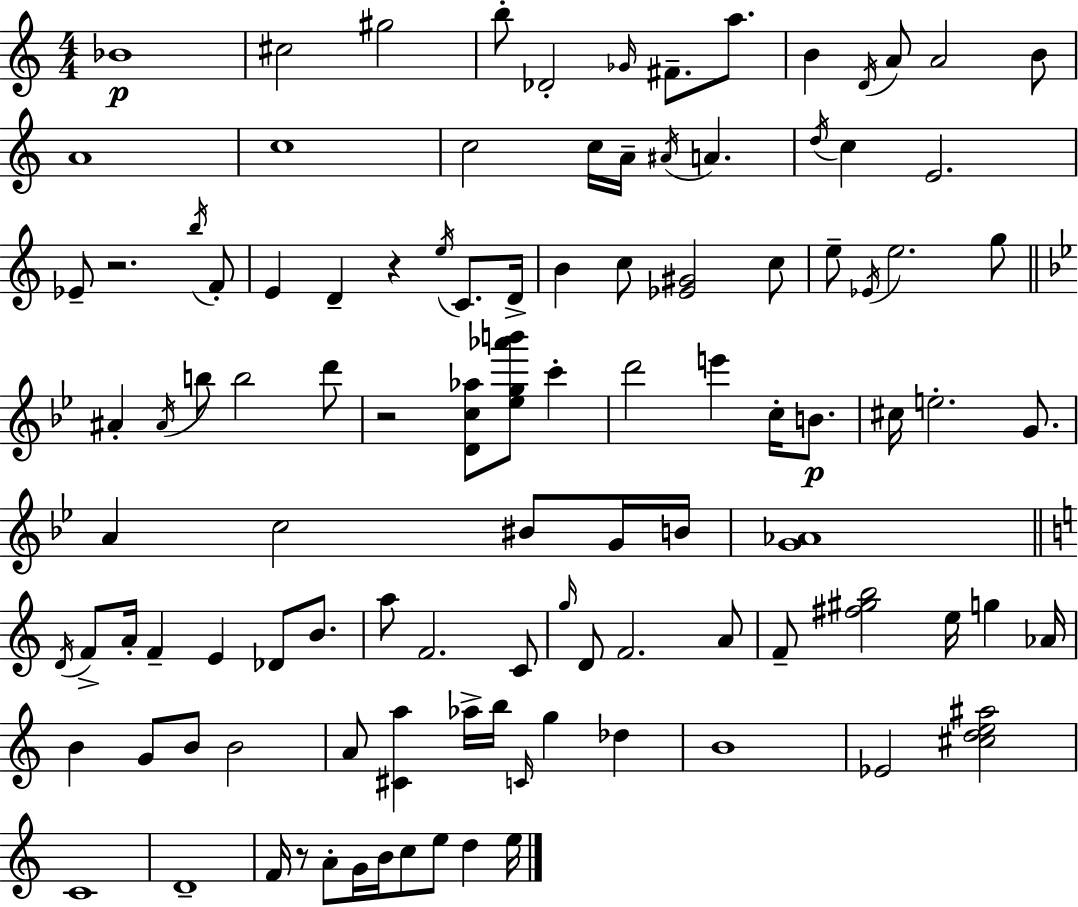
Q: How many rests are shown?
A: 4